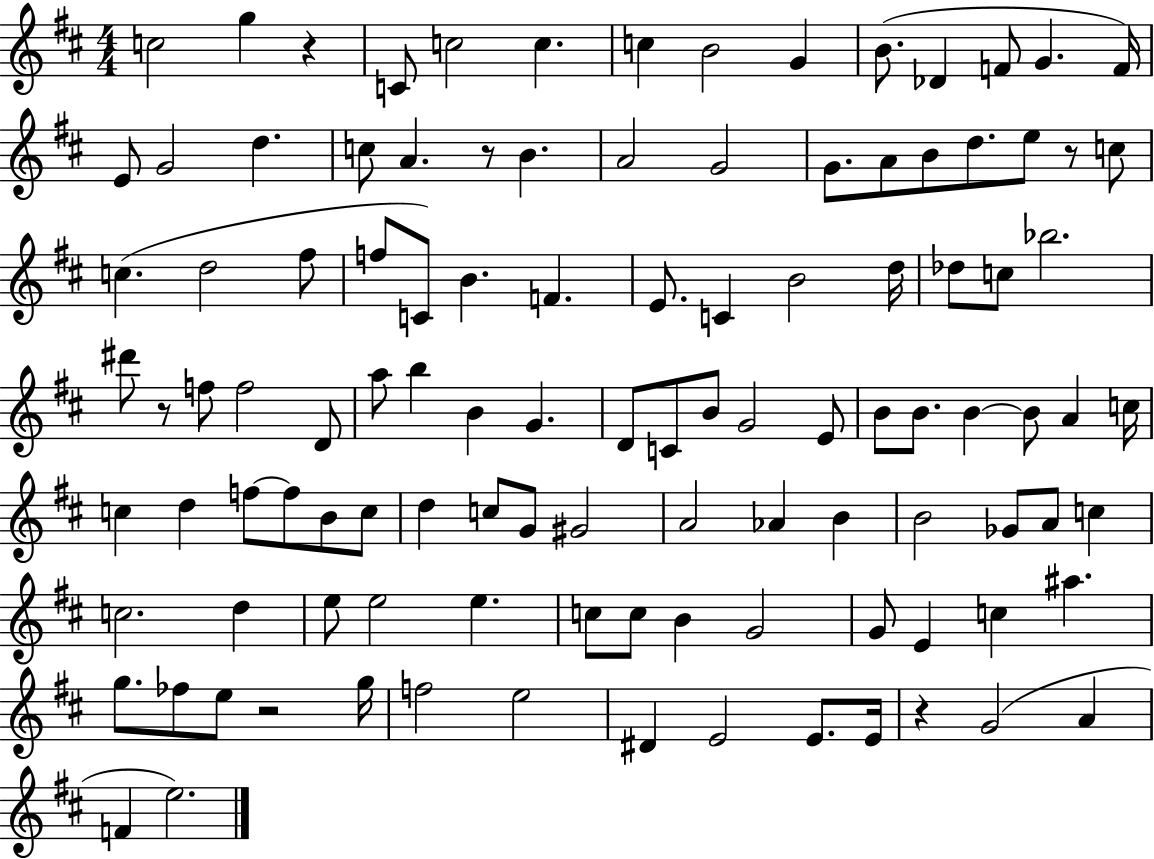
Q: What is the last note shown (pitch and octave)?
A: E5